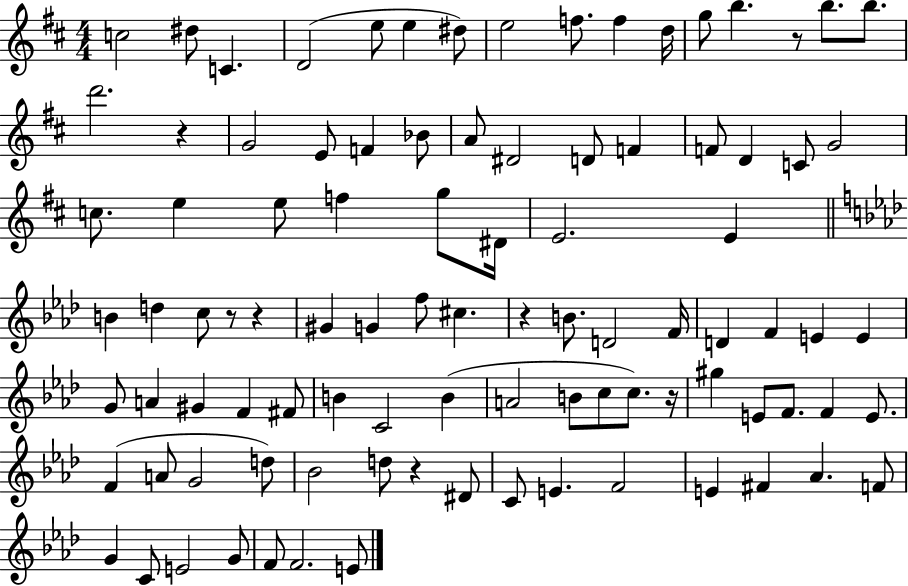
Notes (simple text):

C5/h D#5/e C4/q. D4/h E5/e E5/q D#5/e E5/h F5/e. F5/q D5/s G5/e B5/q. R/e B5/e. B5/e. D6/h. R/q G4/h E4/e F4/q Bb4/e A4/e D#4/h D4/e F4/q F4/e D4/q C4/e G4/h C5/e. E5/q E5/e F5/q G5/e D#4/s E4/h. E4/q B4/q D5/q C5/e R/e R/q G#4/q G4/q F5/e C#5/q. R/q B4/e. D4/h F4/s D4/q F4/q E4/q E4/q G4/e A4/q G#4/q F4/q F#4/e B4/q C4/h B4/q A4/h B4/e C5/e C5/e. R/s G#5/q E4/e F4/e. F4/q E4/e. F4/q A4/e G4/h D5/e Bb4/h D5/e R/q D#4/e C4/e E4/q. F4/h E4/q F#4/q Ab4/q. F4/e G4/q C4/e E4/h G4/e F4/e F4/h. E4/e